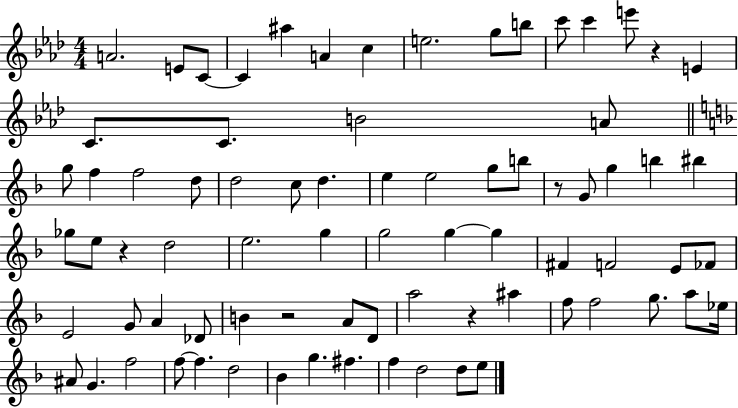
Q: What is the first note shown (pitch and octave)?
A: A4